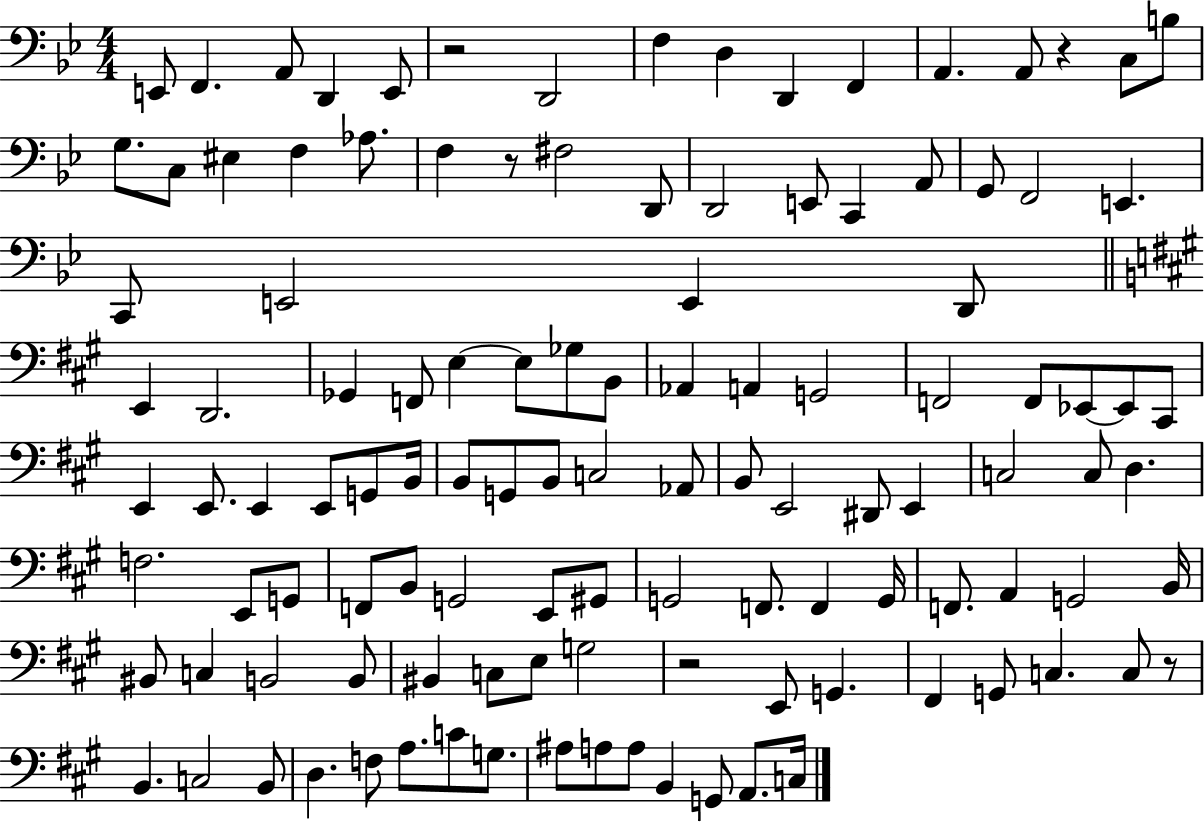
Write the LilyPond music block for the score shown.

{
  \clef bass
  \numericTimeSignature
  \time 4/4
  \key bes \major
  e,8 f,4. a,8 d,4 e,8 | r2 d,2 | f4 d4 d,4 f,4 | a,4. a,8 r4 c8 b8 | \break g8. c8 eis4 f4 aes8. | f4 r8 fis2 d,8 | d,2 e,8 c,4 a,8 | g,8 f,2 e,4. | \break c,8 e,2 e,4 d,8 | \bar "||" \break \key a \major e,4 d,2. | ges,4 f,8 e4~ e8 ges8 b,8 | aes,4 a,4 g,2 | f,2 f,8 ees,8~ ees,8 cis,8 | \break e,4 e,8. e,4 e,8 g,8 b,16 | b,8 g,8 b,8 c2 aes,8 | b,8 e,2 dis,8 e,4 | c2 c8 d4. | \break f2. e,8 g,8 | f,8 b,8 g,2 e,8 gis,8 | g,2 f,8. f,4 g,16 | f,8. a,4 g,2 b,16 | \break bis,8 c4 b,2 b,8 | bis,4 c8 e8 g2 | r2 e,8 g,4. | fis,4 g,8 c4. c8 r8 | \break b,4. c2 b,8 | d4. f8 a8. c'8 g8. | ais8 a8 a8 b,4 g,8 a,8. c16 | \bar "|."
}